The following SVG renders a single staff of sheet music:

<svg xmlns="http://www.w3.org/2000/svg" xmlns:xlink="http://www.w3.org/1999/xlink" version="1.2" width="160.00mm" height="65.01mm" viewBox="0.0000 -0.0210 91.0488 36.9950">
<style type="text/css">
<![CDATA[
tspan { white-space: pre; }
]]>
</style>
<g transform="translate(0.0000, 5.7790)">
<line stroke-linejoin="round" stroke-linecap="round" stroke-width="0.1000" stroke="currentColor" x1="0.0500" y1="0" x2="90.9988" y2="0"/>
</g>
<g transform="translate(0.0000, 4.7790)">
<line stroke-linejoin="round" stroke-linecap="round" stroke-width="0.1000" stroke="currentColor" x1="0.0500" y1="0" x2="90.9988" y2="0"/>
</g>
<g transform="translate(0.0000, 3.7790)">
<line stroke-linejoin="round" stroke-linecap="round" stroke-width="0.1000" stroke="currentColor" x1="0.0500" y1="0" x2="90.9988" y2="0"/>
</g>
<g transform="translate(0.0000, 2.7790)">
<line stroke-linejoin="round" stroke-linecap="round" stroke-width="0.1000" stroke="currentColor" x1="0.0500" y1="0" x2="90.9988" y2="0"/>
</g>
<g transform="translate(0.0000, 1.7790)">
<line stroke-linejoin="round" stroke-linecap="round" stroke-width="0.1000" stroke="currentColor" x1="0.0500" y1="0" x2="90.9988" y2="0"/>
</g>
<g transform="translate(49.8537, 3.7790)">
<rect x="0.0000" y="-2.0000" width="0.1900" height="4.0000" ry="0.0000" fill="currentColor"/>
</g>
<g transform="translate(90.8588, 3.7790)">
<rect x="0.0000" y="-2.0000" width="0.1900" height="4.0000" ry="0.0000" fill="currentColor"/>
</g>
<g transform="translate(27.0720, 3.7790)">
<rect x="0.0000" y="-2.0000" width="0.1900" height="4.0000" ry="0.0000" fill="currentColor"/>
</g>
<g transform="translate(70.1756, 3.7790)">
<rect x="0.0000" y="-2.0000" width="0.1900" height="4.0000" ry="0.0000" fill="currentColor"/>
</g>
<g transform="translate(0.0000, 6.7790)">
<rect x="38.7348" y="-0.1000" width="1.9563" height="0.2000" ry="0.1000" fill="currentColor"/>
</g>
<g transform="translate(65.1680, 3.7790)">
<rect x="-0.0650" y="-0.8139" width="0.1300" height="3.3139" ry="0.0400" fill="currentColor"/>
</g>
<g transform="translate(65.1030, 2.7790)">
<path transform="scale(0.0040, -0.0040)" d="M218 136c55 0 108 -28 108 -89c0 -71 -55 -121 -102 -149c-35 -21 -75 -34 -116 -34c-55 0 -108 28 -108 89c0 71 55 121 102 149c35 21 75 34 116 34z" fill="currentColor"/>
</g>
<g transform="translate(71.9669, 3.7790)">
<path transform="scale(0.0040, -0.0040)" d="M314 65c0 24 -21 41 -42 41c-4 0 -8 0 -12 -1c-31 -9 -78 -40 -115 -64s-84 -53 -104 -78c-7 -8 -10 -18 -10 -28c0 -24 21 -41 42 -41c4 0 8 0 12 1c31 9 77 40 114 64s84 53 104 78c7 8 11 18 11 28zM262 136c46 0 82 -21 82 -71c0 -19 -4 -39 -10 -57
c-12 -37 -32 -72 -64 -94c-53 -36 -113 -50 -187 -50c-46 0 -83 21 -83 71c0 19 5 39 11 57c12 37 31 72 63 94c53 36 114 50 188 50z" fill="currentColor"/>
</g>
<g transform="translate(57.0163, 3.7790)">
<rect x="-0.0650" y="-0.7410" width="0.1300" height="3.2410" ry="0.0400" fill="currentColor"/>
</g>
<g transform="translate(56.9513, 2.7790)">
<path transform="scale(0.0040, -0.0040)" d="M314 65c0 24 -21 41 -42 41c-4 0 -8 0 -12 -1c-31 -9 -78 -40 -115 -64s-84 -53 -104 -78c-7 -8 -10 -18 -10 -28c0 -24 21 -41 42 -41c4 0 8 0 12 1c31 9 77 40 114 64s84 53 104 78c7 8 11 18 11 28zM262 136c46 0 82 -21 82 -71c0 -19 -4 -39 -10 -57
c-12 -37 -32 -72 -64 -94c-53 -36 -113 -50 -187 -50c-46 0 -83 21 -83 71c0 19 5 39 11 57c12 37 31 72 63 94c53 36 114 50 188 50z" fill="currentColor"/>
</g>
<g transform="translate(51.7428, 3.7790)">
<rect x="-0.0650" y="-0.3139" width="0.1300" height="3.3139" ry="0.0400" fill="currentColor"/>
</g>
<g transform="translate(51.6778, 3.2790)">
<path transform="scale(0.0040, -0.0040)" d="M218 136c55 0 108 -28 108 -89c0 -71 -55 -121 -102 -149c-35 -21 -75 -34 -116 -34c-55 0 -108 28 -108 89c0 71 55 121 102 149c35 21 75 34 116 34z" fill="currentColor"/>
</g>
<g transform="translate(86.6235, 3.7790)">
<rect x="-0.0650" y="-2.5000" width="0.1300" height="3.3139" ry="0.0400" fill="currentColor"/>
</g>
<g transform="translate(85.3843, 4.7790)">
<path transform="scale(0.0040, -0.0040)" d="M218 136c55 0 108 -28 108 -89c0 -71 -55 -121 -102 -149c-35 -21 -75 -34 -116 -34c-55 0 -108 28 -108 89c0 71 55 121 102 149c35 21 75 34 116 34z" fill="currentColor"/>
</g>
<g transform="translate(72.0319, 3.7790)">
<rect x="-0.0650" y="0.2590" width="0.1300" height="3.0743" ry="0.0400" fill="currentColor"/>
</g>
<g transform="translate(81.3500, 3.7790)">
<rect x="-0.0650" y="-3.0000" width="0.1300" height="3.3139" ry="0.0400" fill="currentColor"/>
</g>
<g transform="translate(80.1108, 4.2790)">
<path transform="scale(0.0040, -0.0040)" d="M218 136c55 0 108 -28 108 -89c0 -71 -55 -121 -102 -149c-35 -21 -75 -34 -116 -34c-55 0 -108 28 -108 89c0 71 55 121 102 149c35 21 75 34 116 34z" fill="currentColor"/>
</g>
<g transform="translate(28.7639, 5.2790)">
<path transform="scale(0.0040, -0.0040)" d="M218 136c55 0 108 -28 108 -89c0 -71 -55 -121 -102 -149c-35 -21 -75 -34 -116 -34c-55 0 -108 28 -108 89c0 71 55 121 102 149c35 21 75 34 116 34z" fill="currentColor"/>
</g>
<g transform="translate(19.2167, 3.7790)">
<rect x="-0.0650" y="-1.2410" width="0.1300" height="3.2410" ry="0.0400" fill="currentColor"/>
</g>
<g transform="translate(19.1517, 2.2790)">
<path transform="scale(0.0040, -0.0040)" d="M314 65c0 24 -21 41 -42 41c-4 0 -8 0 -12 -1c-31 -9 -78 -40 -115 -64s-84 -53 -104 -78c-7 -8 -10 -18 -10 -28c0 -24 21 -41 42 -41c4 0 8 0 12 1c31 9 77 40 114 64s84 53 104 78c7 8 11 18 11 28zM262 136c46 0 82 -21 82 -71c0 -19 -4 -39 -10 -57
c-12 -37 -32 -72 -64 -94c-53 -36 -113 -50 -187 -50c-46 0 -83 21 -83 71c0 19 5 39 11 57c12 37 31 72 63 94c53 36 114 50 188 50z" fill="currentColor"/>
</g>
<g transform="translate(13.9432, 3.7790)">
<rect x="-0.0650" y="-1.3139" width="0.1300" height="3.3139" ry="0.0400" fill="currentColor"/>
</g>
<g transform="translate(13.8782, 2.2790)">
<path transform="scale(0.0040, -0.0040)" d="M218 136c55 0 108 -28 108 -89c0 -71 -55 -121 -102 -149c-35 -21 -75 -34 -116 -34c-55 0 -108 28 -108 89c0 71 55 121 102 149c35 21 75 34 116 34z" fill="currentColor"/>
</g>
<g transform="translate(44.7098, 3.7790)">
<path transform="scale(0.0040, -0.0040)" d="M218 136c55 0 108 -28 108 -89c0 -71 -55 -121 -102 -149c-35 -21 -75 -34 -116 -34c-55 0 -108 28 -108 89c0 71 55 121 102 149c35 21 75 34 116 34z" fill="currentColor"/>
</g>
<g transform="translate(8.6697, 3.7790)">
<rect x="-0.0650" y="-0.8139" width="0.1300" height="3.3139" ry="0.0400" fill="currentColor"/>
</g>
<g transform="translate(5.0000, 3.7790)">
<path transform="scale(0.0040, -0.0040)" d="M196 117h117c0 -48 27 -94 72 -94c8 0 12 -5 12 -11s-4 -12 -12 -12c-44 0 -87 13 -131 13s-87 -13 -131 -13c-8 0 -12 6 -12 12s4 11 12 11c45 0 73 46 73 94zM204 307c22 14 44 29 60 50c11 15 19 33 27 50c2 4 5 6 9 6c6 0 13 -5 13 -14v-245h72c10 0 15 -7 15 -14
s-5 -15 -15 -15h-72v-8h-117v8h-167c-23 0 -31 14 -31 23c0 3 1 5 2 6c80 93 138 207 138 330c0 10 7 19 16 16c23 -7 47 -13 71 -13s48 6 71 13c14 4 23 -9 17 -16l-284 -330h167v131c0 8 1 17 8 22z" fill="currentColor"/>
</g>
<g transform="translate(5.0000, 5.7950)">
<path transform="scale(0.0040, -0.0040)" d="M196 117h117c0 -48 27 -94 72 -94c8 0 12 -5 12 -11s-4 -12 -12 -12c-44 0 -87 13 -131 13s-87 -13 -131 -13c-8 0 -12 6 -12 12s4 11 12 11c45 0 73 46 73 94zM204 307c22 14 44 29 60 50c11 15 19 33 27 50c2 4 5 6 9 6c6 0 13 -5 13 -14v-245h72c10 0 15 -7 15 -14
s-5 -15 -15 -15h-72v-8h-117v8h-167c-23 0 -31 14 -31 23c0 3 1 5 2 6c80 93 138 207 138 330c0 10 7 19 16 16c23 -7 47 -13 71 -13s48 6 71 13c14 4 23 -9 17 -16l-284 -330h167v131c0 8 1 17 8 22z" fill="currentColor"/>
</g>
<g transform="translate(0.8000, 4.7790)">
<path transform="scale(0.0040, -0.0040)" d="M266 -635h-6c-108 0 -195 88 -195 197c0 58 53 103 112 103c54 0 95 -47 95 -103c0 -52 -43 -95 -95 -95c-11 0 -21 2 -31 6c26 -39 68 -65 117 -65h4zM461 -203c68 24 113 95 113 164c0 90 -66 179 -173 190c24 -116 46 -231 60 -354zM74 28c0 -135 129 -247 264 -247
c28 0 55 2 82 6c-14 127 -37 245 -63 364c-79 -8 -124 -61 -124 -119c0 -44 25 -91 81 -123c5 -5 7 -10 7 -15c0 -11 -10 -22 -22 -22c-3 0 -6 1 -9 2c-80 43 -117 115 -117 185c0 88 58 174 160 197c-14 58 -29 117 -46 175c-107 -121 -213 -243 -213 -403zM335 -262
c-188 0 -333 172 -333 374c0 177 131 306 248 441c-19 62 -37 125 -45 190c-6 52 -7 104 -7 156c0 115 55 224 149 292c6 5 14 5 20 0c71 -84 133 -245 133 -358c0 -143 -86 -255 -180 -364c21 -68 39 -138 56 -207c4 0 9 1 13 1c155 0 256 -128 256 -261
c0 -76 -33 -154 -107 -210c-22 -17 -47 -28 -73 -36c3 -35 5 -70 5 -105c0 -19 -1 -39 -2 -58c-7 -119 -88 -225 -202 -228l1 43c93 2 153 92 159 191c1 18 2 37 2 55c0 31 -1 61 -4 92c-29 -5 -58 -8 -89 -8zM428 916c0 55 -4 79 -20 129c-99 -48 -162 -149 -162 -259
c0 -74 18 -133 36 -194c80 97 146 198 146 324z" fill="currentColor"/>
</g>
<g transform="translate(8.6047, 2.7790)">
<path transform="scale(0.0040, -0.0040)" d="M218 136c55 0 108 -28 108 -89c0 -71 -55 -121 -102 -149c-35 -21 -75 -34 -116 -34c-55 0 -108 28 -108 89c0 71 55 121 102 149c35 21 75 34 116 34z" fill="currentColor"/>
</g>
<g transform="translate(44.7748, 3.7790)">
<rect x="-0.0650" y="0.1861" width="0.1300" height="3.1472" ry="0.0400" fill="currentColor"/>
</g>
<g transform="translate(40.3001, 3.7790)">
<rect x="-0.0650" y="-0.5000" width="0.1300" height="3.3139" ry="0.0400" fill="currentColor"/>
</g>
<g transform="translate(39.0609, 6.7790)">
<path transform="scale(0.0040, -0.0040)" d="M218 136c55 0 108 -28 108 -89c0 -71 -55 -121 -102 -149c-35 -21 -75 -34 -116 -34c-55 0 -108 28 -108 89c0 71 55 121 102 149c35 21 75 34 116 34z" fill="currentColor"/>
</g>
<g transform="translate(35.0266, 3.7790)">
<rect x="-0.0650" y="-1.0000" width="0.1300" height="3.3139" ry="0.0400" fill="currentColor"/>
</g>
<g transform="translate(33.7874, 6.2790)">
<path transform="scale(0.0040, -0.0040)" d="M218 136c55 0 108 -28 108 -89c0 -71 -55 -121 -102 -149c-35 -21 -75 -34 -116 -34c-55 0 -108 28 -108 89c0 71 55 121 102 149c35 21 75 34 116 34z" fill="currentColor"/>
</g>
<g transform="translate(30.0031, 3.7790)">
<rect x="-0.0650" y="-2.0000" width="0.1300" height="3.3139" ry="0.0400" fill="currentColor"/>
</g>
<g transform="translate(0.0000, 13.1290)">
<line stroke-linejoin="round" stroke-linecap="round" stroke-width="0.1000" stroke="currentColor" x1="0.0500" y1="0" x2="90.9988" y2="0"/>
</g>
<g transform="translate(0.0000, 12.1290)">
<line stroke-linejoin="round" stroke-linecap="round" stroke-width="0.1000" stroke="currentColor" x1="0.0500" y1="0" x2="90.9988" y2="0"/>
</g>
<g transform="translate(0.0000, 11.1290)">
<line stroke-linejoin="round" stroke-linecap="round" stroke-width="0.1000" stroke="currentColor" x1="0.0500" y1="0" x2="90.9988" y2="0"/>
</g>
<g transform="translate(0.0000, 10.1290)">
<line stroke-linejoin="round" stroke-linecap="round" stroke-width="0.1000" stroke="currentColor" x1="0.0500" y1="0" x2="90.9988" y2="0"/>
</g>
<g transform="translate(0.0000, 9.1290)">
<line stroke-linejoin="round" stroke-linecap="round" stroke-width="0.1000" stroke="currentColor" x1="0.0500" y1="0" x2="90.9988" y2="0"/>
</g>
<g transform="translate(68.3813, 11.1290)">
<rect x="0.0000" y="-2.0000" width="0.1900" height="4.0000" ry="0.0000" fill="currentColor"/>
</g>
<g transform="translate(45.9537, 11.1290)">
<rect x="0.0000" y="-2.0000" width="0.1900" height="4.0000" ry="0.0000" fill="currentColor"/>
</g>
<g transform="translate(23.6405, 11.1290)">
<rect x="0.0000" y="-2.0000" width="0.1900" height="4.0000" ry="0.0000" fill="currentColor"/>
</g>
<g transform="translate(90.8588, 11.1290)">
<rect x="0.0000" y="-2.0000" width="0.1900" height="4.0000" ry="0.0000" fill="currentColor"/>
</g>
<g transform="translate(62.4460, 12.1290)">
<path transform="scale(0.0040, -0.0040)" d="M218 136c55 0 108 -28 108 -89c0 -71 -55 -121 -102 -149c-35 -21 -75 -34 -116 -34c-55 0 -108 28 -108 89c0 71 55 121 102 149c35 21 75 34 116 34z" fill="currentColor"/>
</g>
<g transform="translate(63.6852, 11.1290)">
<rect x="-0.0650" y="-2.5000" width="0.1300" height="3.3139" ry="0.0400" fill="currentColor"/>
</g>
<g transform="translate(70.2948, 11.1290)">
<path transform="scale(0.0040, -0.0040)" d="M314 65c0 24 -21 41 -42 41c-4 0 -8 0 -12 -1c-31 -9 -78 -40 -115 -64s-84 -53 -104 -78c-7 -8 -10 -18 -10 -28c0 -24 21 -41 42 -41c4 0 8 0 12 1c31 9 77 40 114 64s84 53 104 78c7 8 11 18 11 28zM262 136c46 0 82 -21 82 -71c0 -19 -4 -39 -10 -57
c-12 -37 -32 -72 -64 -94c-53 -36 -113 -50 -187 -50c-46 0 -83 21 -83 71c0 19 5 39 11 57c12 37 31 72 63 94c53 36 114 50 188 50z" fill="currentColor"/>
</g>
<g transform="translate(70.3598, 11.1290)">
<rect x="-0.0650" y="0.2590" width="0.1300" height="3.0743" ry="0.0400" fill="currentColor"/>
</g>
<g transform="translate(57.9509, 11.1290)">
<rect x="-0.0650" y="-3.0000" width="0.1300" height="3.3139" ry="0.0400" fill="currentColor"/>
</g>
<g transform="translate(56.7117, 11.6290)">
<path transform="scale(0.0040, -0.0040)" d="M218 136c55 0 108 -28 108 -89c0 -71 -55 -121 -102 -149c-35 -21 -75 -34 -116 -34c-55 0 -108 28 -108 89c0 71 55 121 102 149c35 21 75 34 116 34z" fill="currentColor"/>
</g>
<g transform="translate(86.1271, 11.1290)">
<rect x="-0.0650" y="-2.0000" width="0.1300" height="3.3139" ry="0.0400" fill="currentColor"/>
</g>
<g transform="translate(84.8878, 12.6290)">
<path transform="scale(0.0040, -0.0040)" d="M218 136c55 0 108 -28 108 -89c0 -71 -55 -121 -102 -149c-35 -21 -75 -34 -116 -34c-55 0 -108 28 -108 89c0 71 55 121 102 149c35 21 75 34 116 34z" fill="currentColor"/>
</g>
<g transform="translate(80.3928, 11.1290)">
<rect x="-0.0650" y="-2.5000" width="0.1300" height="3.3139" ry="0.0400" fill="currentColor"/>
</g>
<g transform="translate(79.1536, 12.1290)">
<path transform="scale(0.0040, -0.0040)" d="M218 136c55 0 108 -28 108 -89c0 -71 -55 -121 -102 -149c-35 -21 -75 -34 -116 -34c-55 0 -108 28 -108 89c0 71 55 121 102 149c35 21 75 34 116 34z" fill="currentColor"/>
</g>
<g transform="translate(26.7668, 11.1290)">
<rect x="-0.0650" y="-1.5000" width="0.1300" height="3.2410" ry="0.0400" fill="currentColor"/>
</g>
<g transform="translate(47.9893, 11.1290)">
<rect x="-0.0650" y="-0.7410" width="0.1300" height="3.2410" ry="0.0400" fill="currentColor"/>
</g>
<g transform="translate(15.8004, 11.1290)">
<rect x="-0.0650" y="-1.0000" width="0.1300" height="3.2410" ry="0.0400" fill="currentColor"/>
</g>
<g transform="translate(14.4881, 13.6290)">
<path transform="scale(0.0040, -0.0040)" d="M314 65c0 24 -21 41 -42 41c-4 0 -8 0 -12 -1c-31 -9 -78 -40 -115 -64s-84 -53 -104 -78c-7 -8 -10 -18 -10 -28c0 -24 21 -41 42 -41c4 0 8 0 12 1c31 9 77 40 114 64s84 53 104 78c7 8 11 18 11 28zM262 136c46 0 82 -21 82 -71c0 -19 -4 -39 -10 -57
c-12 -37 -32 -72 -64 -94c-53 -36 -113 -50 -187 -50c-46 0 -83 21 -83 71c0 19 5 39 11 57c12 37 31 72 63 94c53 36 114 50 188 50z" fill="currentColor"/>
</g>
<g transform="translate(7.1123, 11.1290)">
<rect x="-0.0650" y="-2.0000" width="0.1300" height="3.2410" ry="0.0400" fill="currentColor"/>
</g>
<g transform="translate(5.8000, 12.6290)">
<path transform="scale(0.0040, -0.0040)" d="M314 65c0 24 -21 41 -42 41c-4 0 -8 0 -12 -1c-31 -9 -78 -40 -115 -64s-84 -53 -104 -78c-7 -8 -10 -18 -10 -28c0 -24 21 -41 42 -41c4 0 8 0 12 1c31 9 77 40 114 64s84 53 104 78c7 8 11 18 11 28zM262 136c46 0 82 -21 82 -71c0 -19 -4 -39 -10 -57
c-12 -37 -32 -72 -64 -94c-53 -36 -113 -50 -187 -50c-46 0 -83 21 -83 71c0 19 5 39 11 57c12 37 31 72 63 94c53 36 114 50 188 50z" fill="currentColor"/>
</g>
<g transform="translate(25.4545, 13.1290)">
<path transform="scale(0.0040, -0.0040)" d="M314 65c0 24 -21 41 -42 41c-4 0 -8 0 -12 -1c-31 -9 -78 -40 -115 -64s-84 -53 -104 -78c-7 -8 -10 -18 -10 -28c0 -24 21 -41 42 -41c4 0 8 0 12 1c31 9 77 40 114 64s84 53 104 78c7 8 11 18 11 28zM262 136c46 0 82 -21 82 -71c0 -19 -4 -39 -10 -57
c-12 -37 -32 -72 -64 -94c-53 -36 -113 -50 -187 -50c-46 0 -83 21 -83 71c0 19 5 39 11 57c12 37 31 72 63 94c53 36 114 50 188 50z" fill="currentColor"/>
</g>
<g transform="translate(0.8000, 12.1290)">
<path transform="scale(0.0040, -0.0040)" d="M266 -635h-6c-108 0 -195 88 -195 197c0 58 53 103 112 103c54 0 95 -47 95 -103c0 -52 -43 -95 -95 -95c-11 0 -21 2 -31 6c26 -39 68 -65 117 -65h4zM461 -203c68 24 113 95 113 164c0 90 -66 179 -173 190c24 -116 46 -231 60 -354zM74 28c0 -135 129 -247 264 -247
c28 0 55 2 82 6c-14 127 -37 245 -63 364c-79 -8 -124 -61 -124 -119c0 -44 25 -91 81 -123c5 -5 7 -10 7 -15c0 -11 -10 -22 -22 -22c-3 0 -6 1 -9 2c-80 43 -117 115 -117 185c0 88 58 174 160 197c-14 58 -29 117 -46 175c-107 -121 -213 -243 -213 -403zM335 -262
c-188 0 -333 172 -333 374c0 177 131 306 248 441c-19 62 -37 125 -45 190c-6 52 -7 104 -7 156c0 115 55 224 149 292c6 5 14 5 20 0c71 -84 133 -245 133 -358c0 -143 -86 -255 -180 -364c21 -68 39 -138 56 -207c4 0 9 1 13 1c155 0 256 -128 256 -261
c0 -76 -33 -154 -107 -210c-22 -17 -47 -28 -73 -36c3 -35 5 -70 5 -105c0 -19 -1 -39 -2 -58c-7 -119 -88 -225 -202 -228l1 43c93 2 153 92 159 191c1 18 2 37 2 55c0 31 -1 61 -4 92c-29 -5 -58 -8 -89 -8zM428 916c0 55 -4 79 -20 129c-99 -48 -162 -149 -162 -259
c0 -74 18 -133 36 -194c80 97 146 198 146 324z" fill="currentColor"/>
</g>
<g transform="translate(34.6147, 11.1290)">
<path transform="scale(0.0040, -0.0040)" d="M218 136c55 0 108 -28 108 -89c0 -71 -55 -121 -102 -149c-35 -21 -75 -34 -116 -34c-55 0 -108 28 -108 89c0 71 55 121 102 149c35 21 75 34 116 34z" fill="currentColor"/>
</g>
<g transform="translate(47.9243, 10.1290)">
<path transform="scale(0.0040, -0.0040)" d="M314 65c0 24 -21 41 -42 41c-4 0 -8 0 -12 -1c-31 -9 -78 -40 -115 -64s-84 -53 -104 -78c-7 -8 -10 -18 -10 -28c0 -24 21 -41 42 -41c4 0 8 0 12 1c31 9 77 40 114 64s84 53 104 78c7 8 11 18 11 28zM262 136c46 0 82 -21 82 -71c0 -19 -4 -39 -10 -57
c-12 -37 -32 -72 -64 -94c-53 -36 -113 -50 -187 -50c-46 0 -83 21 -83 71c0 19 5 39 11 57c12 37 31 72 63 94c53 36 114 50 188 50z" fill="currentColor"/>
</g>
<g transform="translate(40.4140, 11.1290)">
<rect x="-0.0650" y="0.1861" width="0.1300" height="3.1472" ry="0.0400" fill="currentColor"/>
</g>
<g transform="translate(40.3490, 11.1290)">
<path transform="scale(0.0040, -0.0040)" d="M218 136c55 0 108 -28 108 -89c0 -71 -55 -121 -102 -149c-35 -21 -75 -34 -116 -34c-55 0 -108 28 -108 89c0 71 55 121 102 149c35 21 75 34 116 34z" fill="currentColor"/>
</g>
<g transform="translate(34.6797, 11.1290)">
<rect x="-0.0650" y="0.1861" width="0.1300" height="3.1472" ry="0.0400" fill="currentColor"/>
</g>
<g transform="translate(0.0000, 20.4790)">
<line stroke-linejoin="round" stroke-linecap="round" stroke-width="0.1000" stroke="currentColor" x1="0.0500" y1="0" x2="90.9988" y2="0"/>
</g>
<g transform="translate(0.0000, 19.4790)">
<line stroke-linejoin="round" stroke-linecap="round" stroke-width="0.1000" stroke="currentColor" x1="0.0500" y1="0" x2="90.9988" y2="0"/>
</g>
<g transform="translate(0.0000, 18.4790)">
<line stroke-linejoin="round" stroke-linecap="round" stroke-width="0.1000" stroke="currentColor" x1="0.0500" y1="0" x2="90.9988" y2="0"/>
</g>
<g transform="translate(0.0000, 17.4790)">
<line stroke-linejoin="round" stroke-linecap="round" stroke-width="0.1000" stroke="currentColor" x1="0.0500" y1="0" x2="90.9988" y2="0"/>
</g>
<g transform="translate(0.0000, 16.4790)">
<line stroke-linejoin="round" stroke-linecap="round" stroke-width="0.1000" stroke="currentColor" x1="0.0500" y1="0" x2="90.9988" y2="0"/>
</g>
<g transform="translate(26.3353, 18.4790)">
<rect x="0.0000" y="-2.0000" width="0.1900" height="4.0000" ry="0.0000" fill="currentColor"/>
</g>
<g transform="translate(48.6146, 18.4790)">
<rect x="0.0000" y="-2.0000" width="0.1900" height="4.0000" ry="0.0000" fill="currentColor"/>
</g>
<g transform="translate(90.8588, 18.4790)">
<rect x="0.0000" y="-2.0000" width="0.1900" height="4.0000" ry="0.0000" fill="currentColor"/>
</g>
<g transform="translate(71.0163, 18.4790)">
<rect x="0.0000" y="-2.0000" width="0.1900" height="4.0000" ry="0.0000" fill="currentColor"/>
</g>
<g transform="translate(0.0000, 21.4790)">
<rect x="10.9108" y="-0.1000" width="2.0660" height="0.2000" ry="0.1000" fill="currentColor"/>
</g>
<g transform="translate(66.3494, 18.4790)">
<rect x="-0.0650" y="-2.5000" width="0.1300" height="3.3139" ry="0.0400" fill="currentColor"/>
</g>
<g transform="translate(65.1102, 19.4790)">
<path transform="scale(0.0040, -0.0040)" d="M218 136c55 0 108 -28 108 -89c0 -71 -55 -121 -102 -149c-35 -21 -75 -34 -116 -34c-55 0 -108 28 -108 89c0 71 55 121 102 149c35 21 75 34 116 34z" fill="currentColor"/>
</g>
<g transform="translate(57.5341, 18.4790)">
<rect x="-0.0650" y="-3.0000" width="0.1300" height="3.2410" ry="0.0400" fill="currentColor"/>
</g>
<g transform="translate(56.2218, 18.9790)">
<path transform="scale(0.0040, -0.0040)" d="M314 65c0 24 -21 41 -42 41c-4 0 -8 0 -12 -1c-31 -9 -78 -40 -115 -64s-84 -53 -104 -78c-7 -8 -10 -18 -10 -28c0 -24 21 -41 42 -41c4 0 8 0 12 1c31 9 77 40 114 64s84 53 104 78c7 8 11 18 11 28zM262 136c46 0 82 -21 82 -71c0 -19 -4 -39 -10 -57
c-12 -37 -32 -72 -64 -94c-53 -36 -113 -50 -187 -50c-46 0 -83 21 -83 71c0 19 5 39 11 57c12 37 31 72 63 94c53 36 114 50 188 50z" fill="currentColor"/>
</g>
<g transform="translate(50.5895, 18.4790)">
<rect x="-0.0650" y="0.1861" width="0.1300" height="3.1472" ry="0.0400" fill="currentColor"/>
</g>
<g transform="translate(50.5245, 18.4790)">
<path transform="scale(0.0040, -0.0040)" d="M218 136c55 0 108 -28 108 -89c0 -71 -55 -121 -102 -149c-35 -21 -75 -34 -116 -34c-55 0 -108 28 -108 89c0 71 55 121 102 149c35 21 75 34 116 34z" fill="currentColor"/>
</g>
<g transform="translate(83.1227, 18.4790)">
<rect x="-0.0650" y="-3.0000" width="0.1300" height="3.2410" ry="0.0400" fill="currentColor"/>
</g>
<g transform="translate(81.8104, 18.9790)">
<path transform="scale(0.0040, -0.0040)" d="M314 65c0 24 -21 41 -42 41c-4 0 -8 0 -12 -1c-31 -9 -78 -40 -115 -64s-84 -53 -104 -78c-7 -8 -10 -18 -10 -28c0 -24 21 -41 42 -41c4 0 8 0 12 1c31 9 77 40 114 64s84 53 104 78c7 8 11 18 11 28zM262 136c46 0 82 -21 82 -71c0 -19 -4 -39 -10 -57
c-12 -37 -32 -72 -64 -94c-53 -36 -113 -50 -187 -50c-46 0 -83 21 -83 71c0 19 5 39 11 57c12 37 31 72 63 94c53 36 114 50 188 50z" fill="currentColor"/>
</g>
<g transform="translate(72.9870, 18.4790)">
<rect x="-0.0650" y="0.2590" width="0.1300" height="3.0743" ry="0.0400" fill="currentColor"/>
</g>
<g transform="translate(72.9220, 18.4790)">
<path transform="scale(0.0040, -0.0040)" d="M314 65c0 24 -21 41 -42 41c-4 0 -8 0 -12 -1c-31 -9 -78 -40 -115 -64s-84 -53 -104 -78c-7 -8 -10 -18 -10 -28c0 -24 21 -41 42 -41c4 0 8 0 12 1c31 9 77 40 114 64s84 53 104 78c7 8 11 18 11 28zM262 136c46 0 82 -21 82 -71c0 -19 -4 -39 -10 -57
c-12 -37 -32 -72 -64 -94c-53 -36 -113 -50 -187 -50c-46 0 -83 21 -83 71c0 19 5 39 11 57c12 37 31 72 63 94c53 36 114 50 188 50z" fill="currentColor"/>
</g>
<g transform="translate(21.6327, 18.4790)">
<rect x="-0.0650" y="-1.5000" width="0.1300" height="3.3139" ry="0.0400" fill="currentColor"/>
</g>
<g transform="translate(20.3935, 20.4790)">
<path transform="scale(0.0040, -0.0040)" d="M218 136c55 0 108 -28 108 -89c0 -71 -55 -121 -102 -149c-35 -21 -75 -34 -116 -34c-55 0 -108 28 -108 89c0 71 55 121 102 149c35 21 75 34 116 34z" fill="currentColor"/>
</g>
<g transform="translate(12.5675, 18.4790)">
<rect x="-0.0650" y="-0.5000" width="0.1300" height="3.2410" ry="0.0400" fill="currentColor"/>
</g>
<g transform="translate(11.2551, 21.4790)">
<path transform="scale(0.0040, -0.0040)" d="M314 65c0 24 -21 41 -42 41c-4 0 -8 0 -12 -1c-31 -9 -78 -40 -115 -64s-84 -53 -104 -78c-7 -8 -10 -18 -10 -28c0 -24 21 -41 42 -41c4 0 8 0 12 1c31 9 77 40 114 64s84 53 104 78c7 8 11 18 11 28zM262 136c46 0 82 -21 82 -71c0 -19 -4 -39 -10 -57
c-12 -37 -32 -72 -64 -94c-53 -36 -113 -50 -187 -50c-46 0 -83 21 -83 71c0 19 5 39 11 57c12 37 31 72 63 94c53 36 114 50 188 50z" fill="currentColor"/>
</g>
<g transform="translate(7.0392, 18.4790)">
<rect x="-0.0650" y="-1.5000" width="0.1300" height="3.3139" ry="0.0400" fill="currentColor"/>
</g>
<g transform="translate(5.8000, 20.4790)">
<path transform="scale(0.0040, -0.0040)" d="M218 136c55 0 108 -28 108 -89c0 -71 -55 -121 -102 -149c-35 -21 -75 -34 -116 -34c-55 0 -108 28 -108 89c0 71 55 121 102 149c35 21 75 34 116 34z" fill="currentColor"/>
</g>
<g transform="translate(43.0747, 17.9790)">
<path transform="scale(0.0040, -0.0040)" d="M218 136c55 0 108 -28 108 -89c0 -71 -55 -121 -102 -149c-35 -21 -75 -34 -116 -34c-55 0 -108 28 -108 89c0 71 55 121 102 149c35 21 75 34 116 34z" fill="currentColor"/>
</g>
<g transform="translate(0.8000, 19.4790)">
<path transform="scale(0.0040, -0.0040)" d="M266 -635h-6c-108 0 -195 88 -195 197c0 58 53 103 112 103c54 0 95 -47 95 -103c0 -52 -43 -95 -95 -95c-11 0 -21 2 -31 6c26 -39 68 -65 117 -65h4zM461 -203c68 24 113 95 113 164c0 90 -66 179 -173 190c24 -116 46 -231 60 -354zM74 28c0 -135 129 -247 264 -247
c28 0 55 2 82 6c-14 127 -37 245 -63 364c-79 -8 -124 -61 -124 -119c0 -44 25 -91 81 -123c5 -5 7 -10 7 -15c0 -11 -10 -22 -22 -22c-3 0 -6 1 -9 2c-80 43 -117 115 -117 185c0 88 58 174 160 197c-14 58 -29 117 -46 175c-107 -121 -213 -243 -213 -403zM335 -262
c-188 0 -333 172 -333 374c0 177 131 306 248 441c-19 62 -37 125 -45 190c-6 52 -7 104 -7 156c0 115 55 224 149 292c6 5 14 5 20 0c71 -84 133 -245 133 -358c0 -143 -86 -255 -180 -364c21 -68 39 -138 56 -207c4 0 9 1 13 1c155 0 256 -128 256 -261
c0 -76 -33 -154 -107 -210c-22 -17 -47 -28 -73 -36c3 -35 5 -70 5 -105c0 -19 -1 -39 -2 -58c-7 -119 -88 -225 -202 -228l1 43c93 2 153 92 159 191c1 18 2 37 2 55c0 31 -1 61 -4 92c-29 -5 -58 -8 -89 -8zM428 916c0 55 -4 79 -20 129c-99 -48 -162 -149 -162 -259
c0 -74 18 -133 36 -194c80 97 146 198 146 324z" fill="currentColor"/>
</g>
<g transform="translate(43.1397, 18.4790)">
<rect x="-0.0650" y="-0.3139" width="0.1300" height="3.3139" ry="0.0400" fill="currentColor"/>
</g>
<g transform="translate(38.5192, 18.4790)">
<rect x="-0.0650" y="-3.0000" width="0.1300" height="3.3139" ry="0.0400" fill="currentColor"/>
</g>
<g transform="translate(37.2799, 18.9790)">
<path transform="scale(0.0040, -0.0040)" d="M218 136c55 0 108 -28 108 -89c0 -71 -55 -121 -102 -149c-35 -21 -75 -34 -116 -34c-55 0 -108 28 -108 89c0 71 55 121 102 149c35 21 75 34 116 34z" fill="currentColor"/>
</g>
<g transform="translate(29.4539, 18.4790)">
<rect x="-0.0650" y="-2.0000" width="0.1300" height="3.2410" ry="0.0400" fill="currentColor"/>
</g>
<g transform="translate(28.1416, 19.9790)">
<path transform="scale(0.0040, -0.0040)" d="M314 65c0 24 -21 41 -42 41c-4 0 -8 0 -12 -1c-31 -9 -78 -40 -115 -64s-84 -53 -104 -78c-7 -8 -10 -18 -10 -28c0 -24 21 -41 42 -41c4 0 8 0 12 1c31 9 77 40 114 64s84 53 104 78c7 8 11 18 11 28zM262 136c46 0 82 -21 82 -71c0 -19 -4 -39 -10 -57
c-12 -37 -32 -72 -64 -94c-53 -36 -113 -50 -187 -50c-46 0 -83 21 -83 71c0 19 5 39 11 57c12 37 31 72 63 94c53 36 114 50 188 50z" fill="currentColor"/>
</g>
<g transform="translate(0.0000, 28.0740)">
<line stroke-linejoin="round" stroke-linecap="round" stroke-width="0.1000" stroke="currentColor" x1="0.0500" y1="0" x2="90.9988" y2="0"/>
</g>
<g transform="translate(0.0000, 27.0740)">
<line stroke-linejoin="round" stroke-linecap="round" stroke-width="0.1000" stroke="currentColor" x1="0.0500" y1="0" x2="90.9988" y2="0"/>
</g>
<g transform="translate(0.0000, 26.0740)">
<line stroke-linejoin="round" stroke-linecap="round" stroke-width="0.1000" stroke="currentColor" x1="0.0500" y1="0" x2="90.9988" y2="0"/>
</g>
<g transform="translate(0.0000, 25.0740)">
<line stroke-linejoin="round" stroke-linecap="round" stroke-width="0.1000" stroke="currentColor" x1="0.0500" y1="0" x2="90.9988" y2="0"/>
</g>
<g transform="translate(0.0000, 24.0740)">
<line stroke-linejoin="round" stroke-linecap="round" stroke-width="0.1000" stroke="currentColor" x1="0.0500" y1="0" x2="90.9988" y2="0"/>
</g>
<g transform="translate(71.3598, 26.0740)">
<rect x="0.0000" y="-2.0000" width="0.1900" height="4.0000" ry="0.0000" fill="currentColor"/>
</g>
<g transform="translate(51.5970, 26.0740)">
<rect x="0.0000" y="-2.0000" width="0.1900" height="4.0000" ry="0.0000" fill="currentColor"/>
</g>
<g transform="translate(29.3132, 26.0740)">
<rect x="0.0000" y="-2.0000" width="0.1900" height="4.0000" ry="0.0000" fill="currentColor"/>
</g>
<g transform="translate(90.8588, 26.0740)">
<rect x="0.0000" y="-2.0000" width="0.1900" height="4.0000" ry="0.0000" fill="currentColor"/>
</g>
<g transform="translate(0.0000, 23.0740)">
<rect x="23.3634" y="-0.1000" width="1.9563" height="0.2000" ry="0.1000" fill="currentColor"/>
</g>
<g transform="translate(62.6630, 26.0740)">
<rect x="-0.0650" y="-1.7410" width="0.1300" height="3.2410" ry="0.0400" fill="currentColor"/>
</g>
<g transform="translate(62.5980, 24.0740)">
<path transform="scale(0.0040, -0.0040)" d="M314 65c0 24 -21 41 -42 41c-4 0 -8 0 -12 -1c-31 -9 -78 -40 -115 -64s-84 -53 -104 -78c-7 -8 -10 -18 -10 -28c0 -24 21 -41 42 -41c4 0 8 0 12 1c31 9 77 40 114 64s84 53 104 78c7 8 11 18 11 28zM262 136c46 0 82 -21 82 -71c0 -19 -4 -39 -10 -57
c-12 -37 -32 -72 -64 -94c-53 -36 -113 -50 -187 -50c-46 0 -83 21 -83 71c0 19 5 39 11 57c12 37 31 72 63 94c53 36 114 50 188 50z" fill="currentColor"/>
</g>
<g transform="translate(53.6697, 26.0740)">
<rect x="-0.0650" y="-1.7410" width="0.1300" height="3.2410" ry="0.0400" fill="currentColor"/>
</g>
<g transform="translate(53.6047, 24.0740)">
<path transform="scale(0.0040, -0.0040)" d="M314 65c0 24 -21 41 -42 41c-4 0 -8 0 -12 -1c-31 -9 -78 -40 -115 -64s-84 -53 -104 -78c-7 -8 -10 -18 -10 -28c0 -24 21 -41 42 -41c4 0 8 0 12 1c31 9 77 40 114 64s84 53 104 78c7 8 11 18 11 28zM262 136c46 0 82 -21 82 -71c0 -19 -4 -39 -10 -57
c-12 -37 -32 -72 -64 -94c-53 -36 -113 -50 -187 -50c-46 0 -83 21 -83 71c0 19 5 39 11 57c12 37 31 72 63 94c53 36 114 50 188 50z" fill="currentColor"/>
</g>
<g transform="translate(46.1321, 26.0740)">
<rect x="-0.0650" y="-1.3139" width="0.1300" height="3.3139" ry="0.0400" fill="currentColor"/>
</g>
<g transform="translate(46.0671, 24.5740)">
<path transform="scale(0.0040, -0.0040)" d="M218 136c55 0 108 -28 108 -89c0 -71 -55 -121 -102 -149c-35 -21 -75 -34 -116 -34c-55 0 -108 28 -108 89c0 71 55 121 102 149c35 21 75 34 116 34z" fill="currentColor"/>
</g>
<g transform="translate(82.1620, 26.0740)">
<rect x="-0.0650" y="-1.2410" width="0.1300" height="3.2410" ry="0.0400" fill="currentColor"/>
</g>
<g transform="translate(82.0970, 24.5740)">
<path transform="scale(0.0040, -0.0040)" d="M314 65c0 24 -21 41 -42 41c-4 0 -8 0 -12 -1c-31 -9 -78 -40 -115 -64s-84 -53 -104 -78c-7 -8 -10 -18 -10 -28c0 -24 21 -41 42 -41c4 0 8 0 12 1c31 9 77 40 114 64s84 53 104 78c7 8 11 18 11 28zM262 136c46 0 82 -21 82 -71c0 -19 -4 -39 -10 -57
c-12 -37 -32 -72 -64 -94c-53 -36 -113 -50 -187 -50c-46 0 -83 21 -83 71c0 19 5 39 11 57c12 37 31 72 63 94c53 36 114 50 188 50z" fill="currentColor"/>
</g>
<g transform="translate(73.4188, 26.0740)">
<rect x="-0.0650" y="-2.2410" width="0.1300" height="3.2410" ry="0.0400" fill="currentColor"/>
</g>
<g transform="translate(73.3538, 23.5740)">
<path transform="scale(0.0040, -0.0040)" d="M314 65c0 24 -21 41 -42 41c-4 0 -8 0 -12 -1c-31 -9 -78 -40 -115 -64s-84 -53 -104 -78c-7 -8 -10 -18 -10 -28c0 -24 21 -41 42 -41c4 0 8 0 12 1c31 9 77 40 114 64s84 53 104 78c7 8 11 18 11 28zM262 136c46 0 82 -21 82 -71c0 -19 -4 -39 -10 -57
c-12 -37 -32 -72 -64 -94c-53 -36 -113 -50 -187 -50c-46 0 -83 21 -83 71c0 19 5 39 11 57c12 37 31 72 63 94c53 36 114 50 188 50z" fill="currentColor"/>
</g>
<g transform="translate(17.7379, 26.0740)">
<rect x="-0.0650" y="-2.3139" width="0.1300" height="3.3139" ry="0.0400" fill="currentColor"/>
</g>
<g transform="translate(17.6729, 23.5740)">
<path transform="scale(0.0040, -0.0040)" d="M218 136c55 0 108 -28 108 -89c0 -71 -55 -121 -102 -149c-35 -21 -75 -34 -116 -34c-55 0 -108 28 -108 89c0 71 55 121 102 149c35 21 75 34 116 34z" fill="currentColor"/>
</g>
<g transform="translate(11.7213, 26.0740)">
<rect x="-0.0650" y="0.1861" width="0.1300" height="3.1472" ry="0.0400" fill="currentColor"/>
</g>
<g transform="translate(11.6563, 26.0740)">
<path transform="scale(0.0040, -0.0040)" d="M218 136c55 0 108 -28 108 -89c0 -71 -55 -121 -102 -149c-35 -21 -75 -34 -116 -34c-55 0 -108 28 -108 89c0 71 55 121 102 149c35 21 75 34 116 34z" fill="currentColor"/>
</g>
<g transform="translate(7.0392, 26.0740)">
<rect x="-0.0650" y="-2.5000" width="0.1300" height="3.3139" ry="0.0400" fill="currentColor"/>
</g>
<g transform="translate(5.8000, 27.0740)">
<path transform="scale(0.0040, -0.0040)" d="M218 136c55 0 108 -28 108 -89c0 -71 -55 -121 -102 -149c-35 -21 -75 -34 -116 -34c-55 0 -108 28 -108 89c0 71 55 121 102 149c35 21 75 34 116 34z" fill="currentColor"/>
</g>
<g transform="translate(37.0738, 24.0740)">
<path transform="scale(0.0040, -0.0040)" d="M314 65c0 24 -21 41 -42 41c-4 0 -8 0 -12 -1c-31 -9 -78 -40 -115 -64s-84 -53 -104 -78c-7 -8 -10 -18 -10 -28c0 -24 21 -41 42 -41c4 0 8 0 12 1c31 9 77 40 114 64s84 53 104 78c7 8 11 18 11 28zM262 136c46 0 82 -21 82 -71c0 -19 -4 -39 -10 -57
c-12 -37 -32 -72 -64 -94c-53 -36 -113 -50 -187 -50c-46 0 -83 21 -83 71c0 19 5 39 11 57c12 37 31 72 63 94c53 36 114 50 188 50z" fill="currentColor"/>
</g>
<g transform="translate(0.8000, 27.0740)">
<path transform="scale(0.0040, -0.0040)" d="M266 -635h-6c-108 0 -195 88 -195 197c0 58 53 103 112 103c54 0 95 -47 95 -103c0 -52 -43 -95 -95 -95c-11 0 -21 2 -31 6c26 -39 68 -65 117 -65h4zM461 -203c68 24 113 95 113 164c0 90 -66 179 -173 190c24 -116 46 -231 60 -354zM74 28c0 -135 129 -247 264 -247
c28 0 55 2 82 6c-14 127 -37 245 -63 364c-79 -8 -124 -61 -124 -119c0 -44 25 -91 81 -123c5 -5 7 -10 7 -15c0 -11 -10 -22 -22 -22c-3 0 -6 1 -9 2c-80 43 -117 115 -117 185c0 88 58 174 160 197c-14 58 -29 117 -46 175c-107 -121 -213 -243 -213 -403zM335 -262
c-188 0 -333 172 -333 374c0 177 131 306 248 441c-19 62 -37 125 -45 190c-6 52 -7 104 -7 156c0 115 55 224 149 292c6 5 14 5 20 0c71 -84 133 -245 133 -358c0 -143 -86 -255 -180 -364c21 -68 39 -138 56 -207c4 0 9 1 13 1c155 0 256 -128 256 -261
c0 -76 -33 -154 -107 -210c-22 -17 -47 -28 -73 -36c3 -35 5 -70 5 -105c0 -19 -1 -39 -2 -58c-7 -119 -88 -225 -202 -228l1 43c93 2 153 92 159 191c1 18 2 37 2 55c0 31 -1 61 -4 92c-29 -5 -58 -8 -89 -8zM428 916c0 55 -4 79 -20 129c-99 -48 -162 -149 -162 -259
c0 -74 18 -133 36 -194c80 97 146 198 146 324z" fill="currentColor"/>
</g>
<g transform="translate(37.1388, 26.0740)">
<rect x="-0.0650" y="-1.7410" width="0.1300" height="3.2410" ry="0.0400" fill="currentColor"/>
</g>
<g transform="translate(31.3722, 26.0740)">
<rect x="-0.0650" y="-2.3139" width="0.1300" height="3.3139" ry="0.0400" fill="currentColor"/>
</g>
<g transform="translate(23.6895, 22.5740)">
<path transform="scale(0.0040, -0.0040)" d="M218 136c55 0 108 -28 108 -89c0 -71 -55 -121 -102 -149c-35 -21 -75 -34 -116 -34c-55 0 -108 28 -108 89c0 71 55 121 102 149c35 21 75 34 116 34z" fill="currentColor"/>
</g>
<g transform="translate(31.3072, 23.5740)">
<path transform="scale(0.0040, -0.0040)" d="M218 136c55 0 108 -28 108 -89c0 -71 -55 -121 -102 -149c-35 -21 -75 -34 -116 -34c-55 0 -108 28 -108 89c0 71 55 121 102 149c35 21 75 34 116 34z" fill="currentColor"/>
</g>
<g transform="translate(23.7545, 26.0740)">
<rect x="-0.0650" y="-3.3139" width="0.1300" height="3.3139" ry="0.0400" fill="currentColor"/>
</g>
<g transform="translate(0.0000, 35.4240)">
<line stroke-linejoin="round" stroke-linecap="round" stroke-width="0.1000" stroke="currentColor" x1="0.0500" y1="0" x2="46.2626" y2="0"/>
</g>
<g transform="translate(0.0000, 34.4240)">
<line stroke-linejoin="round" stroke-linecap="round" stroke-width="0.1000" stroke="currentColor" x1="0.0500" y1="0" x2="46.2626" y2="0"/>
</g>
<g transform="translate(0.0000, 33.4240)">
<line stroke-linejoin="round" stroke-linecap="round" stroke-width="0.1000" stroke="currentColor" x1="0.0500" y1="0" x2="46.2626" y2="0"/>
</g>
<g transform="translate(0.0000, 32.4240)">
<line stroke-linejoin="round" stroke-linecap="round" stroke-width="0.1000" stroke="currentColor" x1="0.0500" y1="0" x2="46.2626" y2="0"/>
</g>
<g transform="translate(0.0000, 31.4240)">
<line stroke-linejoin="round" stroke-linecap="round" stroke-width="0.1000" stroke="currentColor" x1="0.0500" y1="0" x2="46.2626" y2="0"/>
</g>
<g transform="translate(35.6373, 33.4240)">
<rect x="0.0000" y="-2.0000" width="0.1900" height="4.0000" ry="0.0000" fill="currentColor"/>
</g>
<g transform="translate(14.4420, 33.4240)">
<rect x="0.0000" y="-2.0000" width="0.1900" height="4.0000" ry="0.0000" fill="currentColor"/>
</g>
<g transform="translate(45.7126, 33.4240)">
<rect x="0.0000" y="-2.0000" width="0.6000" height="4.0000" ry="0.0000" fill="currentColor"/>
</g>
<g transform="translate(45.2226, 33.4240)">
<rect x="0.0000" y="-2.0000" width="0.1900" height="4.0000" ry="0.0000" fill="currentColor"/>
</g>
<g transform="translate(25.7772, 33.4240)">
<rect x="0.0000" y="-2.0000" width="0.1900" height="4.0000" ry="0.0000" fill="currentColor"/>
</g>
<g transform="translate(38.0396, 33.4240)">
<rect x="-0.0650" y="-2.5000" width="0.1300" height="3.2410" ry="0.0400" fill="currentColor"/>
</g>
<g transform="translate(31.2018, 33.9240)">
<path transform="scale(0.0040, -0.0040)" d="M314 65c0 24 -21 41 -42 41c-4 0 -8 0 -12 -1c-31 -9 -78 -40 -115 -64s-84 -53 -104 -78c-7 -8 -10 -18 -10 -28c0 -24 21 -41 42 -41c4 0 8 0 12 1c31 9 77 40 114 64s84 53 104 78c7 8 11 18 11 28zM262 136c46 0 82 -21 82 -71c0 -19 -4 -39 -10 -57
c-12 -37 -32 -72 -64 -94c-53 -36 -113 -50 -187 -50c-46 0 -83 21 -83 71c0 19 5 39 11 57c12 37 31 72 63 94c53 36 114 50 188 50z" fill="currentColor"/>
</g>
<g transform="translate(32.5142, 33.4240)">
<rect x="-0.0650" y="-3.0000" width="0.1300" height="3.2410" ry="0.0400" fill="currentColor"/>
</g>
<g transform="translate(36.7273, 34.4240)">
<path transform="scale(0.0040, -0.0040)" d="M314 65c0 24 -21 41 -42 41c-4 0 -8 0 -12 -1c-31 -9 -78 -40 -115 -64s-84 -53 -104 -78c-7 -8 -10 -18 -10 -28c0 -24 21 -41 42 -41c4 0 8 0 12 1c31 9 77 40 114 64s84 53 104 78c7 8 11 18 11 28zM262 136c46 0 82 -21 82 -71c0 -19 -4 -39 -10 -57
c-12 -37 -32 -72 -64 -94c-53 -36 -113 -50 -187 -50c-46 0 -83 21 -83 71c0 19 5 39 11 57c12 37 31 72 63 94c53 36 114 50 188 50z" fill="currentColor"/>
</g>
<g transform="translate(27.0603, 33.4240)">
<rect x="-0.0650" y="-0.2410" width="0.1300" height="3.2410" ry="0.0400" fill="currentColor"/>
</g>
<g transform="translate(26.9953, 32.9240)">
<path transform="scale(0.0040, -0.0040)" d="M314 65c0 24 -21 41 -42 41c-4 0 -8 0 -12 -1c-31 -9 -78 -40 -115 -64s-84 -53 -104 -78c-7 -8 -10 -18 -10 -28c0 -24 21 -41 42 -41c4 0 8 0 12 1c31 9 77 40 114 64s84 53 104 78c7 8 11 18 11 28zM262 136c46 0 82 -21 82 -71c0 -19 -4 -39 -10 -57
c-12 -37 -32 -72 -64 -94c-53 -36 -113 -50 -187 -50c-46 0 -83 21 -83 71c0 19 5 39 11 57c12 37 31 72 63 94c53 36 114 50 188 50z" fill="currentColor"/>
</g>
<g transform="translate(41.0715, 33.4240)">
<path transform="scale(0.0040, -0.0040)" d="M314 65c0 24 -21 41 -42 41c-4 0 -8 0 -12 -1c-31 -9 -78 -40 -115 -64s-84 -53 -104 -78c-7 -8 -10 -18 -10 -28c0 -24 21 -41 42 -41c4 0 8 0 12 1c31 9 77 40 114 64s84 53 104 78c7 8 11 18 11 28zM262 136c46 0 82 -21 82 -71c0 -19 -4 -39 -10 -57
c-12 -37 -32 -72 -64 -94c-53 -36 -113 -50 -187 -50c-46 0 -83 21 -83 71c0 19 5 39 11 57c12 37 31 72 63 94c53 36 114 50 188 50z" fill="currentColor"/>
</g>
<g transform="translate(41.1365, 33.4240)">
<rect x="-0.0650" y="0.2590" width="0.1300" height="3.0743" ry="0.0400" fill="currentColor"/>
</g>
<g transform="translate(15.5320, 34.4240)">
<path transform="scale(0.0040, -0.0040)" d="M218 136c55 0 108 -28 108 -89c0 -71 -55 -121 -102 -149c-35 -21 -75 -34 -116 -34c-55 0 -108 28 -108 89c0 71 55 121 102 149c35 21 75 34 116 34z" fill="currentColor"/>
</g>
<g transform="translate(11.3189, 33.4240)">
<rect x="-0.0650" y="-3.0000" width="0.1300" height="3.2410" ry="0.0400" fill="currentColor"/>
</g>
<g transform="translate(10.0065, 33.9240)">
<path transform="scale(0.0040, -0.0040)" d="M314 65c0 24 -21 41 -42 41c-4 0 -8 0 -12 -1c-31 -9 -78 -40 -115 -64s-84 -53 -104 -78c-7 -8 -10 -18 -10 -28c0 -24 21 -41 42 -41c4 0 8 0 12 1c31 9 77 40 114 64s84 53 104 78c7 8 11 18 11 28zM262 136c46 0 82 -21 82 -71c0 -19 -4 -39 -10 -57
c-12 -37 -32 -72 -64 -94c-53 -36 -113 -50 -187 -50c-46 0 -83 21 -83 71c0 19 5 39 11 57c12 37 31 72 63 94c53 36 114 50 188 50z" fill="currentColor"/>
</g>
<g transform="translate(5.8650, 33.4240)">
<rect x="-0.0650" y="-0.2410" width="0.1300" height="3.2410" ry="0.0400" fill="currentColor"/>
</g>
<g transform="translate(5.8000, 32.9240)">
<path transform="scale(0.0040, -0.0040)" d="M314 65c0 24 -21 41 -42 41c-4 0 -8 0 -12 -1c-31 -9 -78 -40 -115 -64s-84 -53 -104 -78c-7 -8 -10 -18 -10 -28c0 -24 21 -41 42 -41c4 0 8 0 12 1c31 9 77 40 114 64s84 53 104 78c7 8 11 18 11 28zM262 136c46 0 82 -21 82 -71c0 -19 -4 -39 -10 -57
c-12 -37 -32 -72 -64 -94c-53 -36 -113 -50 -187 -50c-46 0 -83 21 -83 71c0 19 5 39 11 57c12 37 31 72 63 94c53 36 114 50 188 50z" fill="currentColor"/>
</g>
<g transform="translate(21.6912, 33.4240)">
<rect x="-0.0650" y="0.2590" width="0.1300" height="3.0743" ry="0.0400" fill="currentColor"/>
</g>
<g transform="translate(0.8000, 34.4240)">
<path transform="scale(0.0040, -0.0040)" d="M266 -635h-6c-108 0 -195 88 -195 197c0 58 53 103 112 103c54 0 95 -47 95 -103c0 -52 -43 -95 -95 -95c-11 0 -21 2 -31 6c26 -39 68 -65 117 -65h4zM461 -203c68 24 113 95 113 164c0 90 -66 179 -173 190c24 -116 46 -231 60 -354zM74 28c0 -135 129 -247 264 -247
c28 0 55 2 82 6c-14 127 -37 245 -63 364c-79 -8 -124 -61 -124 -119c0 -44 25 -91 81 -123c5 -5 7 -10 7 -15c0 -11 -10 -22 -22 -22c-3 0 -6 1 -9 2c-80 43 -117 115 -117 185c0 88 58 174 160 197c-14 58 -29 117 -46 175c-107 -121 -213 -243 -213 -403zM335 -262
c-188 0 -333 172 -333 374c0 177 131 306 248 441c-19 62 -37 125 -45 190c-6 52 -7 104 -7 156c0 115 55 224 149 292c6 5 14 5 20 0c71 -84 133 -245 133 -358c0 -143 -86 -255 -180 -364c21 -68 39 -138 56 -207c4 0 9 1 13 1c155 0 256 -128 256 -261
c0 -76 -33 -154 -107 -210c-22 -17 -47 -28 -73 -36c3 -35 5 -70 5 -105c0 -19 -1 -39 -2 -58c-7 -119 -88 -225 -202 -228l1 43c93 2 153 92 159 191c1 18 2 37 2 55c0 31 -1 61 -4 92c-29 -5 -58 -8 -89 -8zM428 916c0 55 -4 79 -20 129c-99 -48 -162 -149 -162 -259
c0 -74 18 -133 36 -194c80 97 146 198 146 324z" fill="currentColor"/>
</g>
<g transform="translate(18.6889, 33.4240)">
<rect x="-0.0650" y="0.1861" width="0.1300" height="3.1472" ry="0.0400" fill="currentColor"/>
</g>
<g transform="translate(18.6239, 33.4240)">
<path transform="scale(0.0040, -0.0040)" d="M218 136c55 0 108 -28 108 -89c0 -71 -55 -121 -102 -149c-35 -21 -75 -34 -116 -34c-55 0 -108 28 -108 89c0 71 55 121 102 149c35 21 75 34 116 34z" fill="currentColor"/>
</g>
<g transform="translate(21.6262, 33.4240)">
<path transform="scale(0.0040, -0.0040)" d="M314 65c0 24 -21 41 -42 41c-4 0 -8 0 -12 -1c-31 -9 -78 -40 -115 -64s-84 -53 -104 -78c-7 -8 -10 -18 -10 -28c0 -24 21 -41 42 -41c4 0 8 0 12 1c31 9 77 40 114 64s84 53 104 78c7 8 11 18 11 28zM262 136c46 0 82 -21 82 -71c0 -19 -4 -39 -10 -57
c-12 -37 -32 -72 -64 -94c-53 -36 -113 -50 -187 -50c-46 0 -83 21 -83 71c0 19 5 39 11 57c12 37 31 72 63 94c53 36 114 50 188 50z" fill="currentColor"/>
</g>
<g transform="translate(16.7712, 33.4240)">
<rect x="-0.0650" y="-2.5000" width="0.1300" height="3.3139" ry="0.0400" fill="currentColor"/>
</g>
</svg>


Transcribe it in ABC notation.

X:1
T:
M:4/4
L:1/8
K:C
d2 e2 e4 | F2 D2 C2 B2 | c2 d4 d2 | B4 A2 G2 |
F4 D4 | E4 B2 B2 | d4 A2 G2 | B4 G2 F2 |
E2 C4 E2 | F4 A2 c2 | B2 A4 G2 | B4 A4 |
G2 B2 g2 b2 | g2 f4 e2 | f4 f4 | g4 e4 |
c4 A4 | G2 B2 B4 | c4 A4 | G4 B4 |]